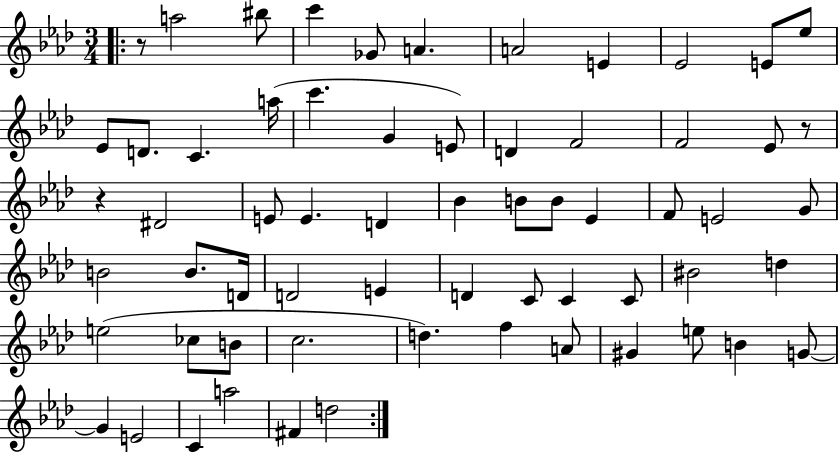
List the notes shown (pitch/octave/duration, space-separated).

R/e A5/h B#5/e C6/q Gb4/e A4/q. A4/h E4/q Eb4/h E4/e Eb5/e Eb4/e D4/e. C4/q. A5/s C6/q. G4/q E4/e D4/q F4/h F4/h Eb4/e R/e R/q D#4/h E4/e E4/q. D4/q Bb4/q B4/e B4/e Eb4/q F4/e E4/h G4/e B4/h B4/e. D4/s D4/h E4/q D4/q C4/e C4/q C4/e B#4/h D5/q E5/h Cb5/e B4/e C5/h. D5/q. F5/q A4/e G#4/q E5/e B4/q G4/e G4/q E4/h C4/q A5/h F#4/q D5/h